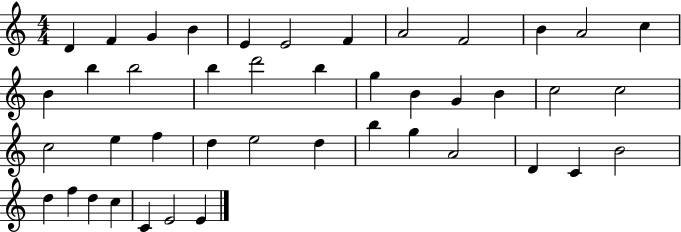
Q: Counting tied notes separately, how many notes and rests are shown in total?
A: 43